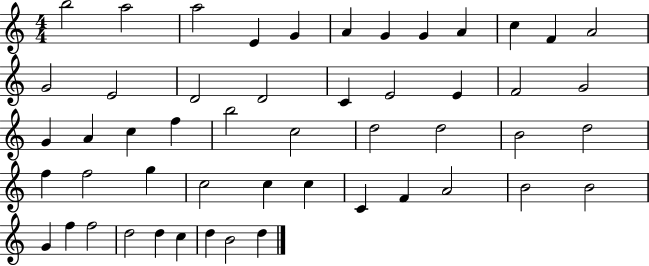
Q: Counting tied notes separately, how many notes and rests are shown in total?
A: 51